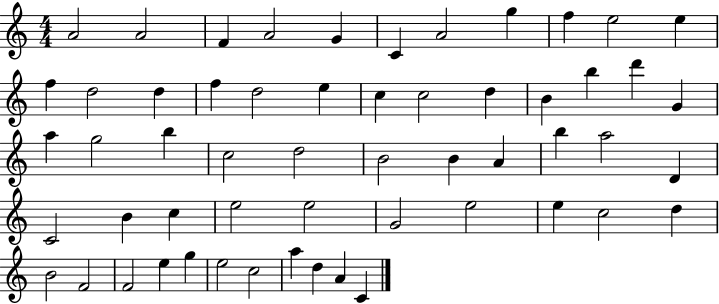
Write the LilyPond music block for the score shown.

{
  \clef treble
  \numericTimeSignature
  \time 4/4
  \key c \major
  a'2 a'2 | f'4 a'2 g'4 | c'4 a'2 g''4 | f''4 e''2 e''4 | \break f''4 d''2 d''4 | f''4 d''2 e''4 | c''4 c''2 d''4 | b'4 b''4 d'''4 g'4 | \break a''4 g''2 b''4 | c''2 d''2 | b'2 b'4 a'4 | b''4 a''2 d'4 | \break c'2 b'4 c''4 | e''2 e''2 | g'2 e''2 | e''4 c''2 d''4 | \break b'2 f'2 | f'2 e''4 g''4 | e''2 c''2 | a''4 d''4 a'4 c'4 | \break \bar "|."
}